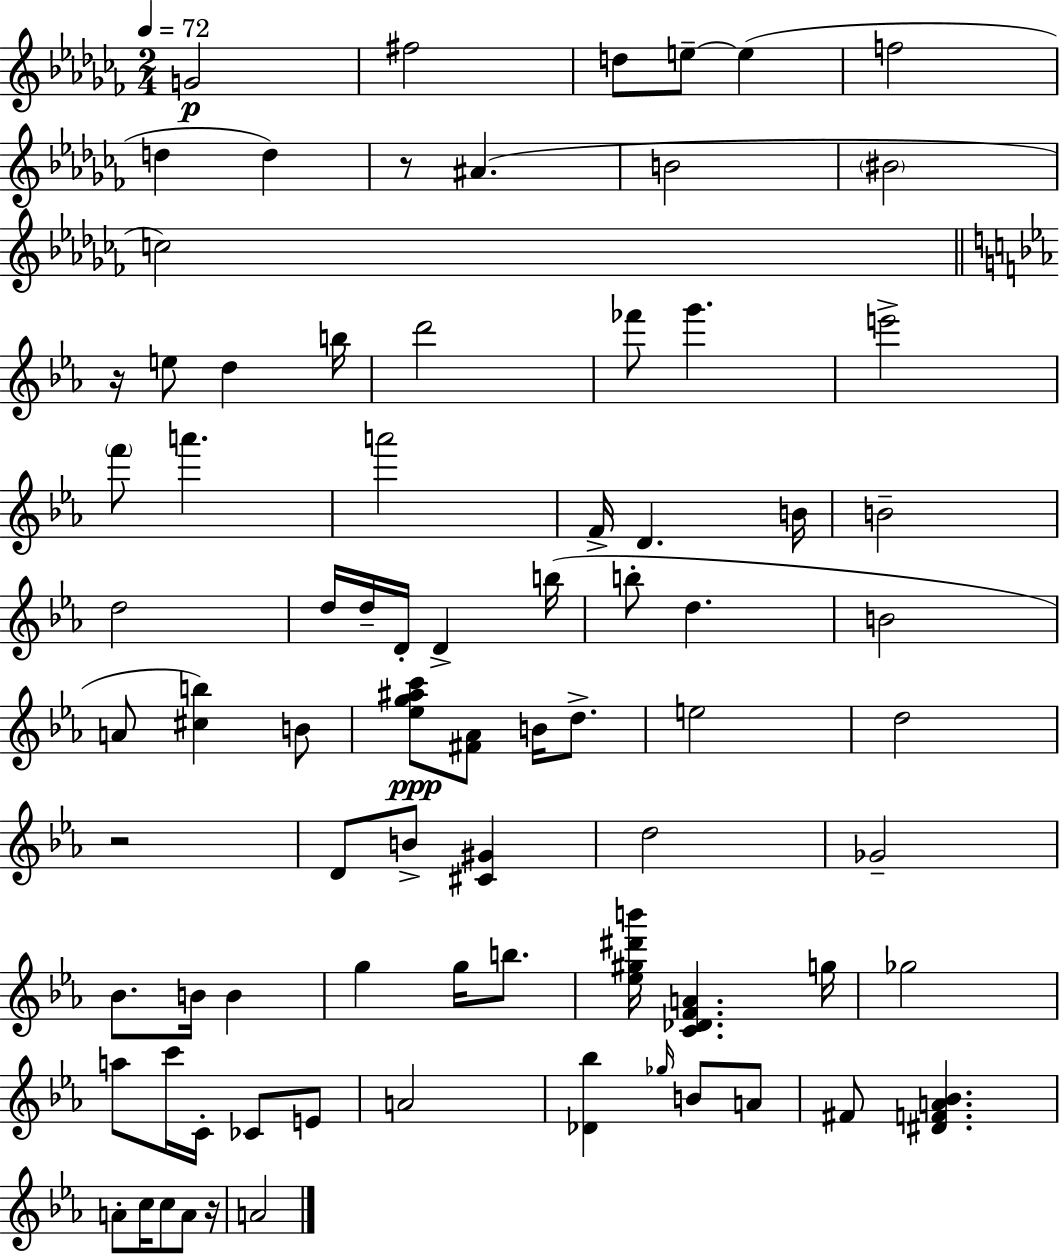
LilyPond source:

{
  \clef treble
  \numericTimeSignature
  \time 2/4
  \key aes \minor
  \tempo 4 = 72
  g'2\p | fis''2 | d''8 e''8--~ e''4( | f''2 | \break d''4 d''4) | r8 ais'4.( | b'2 | \parenthesize bis'2 | \break c''2) | \bar "||" \break \key ees \major r16 e''8 d''4 b''16 | d'''2 | fes'''8 g'''4. | e'''2-> | \break \parenthesize f'''8 a'''4. | a'''2 | f'16-> d'4. b'16 | b'2-- | \break d''2 | d''16 d''16-- d'16-. d'4-> b''16( | b''8-. d''4. | b'2 | \break a'8 <cis'' b''>4) b'8 | <ees'' g'' ais'' c'''>8\ppp <fis' aes'>8 b'16 d''8.-> | e''2 | d''2 | \break r2 | d'8 b'8-> <cis' gis'>4 | d''2 | ges'2-- | \break bes'8. b'16 b'4 | g''4 g''16 b''8. | <ees'' gis'' dis''' b'''>16 <c' des' f' a'>4. g''16 | ges''2 | \break a''8 c'''16 c'16-. ces'8 e'8 | a'2 | <des' bes''>4 \grace { ges''16 } b'8 a'8 | fis'8 <dis' f' a' bes'>4. | \break a'8-. c''16 c''8 a'8 r16 | a'2 | \bar "|."
}